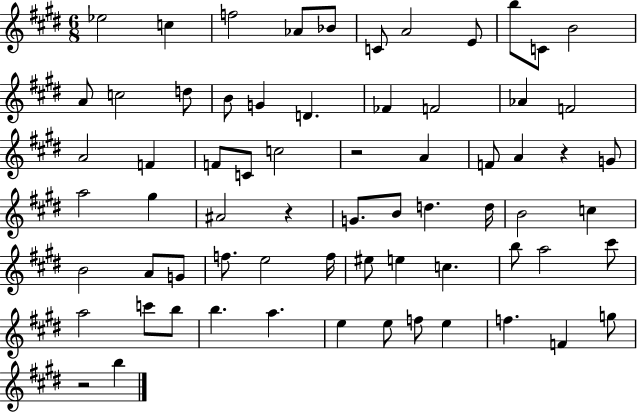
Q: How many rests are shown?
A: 4